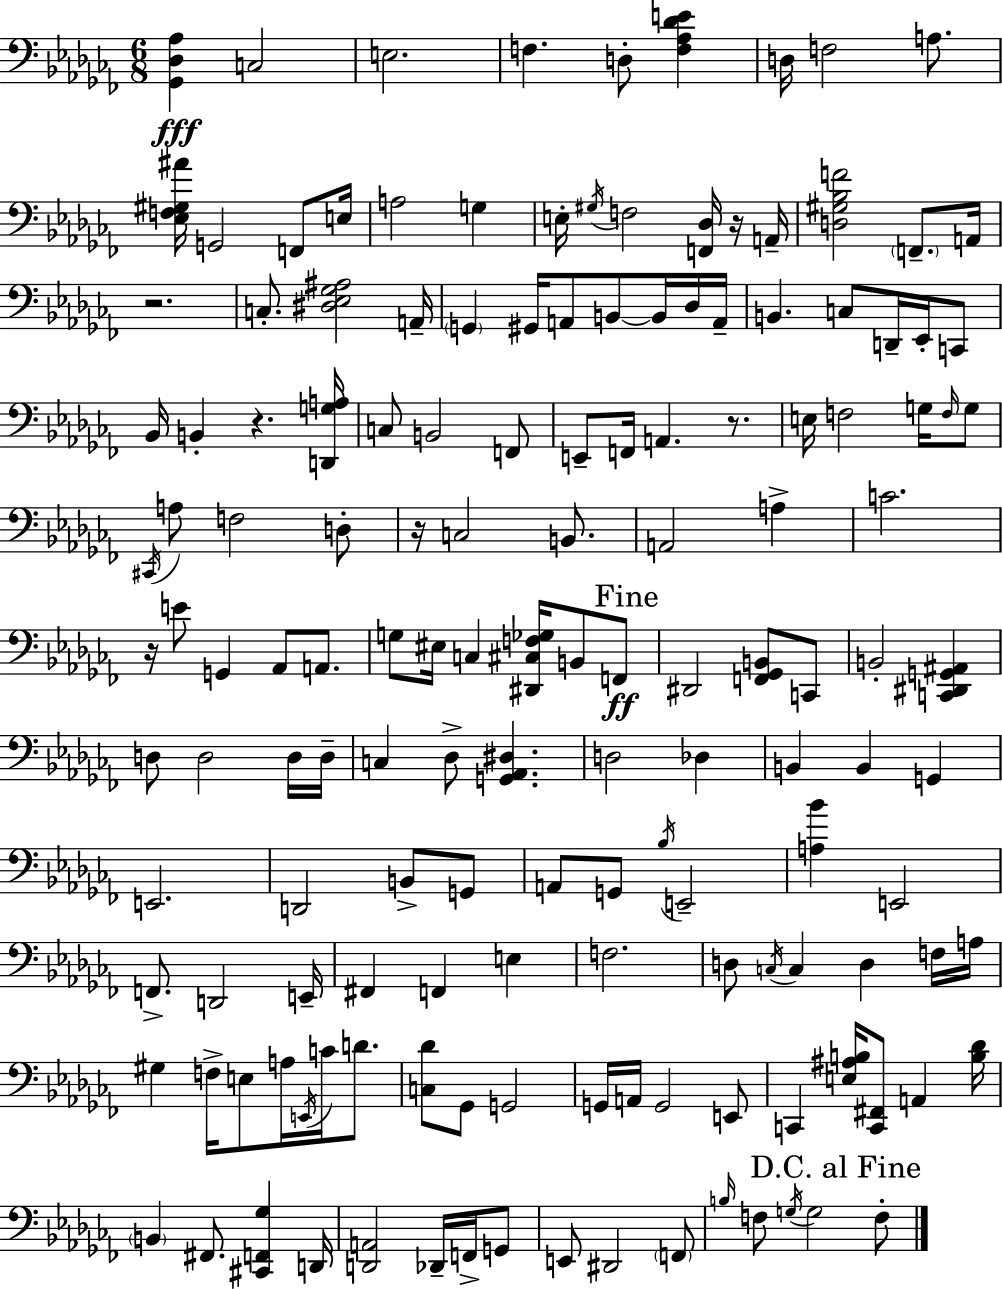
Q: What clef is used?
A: bass